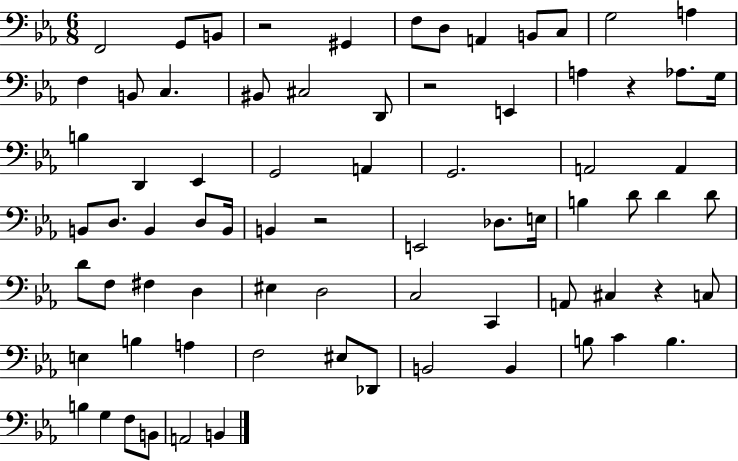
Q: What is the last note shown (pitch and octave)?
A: B2